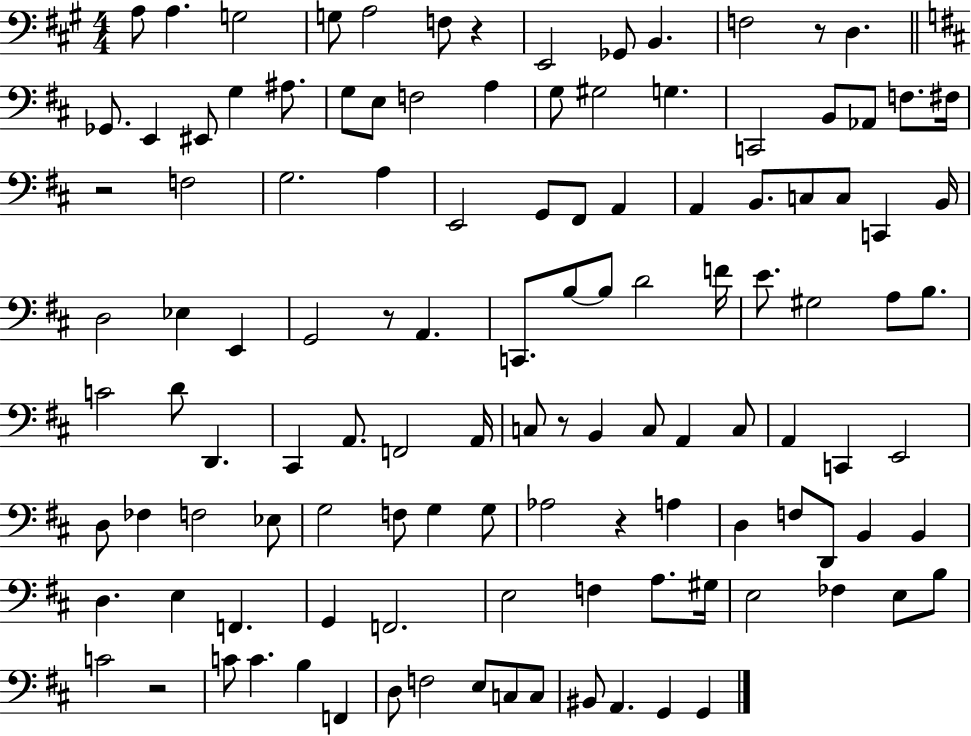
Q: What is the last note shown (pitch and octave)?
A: G2